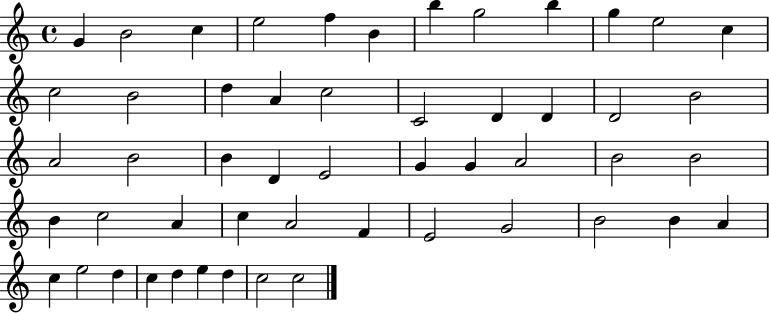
{
  \clef treble
  \time 4/4
  \defaultTimeSignature
  \key c \major
  g'4 b'2 c''4 | e''2 f''4 b'4 | b''4 g''2 b''4 | g''4 e''2 c''4 | \break c''2 b'2 | d''4 a'4 c''2 | c'2 d'4 d'4 | d'2 b'2 | \break a'2 b'2 | b'4 d'4 e'2 | g'4 g'4 a'2 | b'2 b'2 | \break b'4 c''2 a'4 | c''4 a'2 f'4 | e'2 g'2 | b'2 b'4 a'4 | \break c''4 e''2 d''4 | c''4 d''4 e''4 d''4 | c''2 c''2 | \bar "|."
}